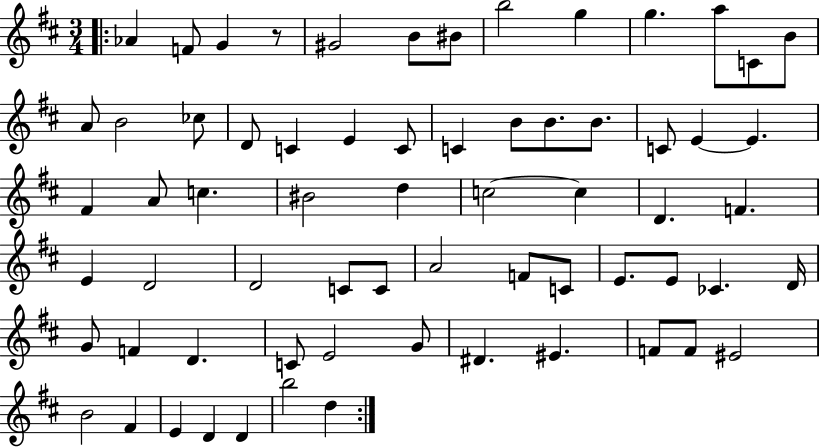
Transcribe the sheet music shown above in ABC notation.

X:1
T:
M:3/4
L:1/8
K:D
|: _A2 =F G2 z | ^G4 B ^B | b4 g2 | g3 a =C B |
A B4 _c | D =C2 E2 =C | =C2 B B3/2 B3/2 | =C E2- E3 |
F2 A =c3 | ^B4 d2 | =c4- =c2 | D3 =F3 |
E2 D4 | D4 =C =C | A4 =F =C | E3/2 E _C3 D/2 |
G =F2 D3 | =C E4 G | ^D3 ^E3 | =F =F ^E4 |
B4 F2 | E2 D2 D2 | b4 d2 :|